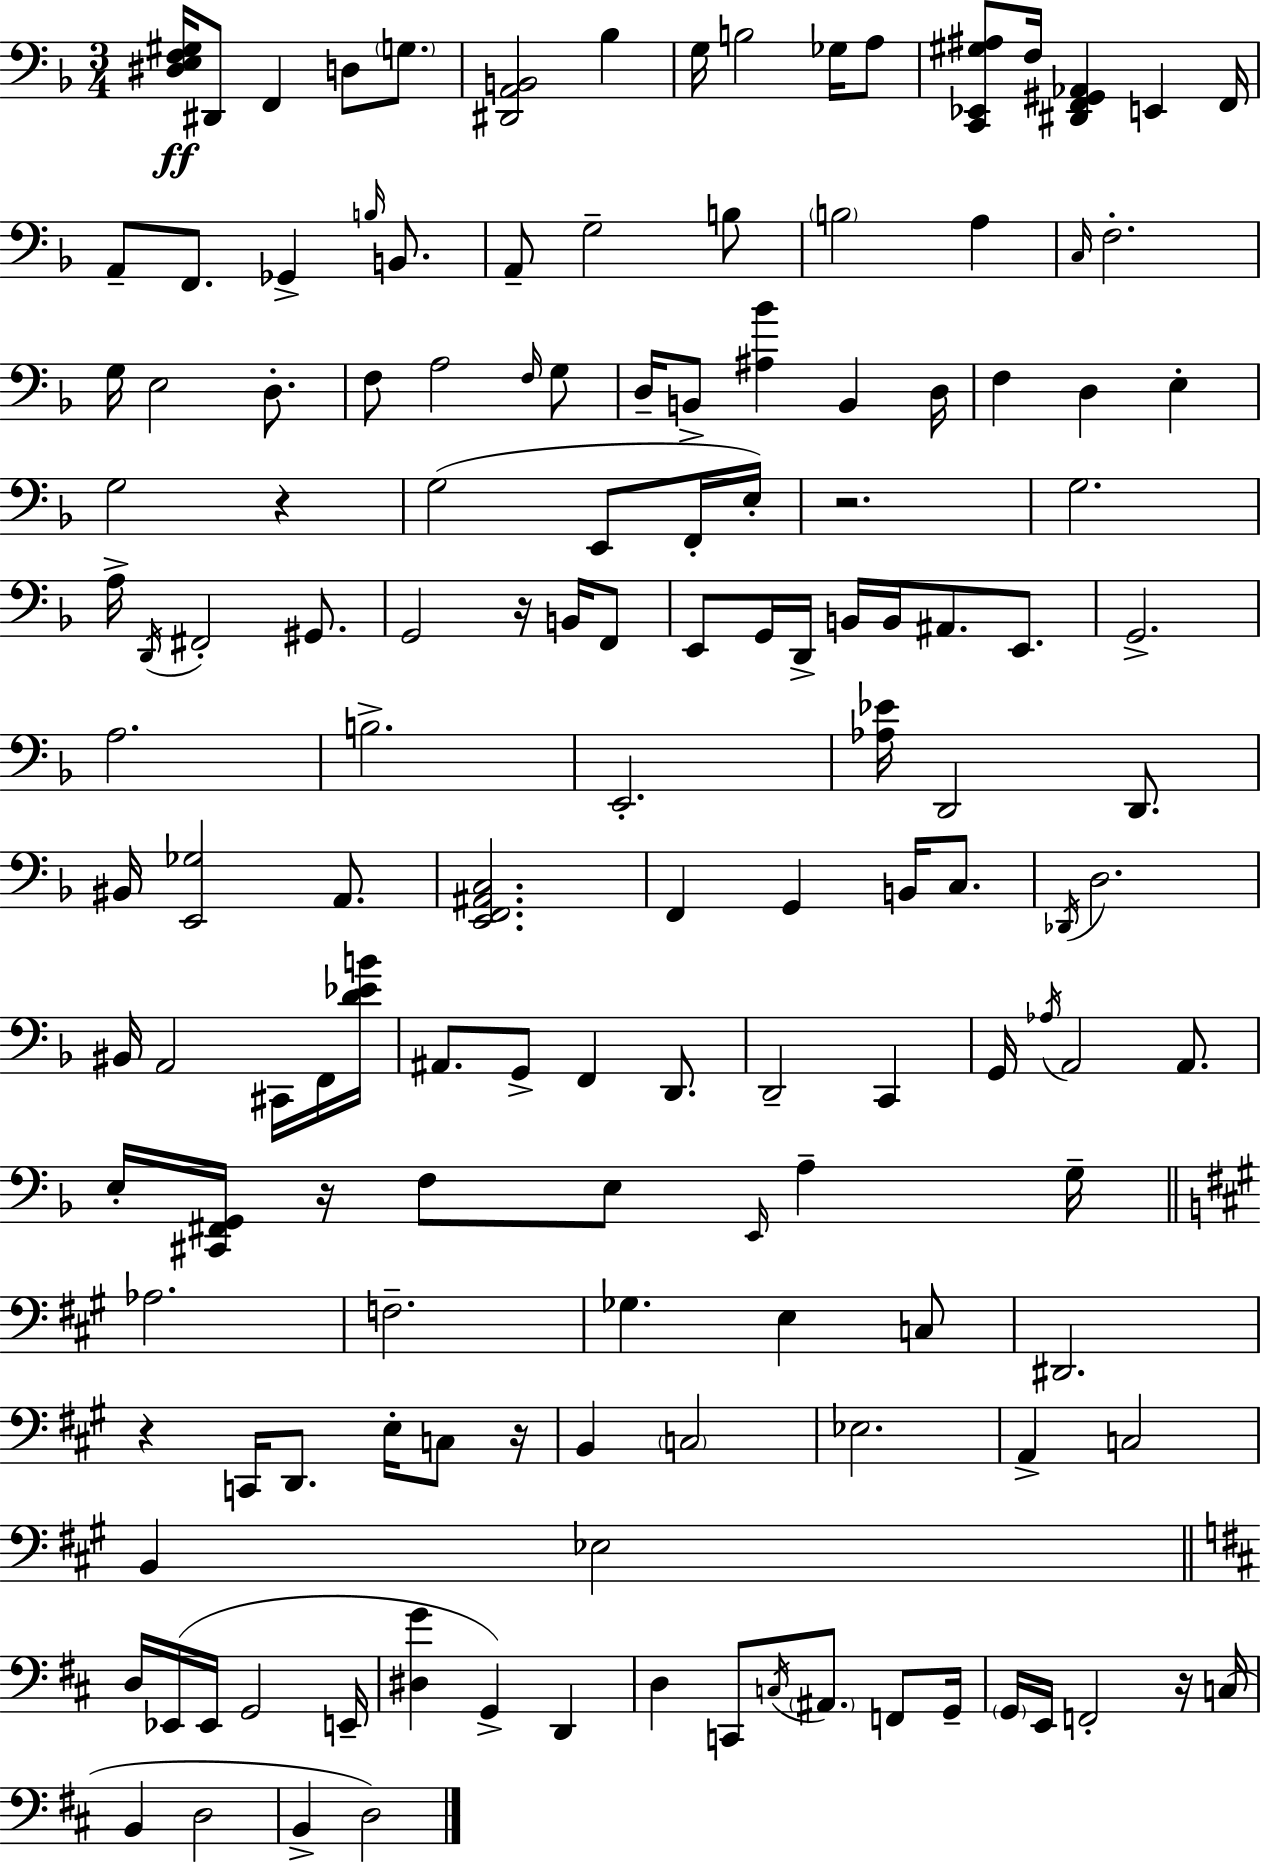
{
  \clef bass
  \numericTimeSignature
  \time 3/4
  \key d \minor
  <dis e f gis>16\ff dis,8 f,4 d8 \parenthesize g8. | <dis, a, b,>2 bes4 | g16 b2 ges16 a8 | <c, ees, gis ais>8 f16 <dis, f, gis, aes,>4 e,4 f,16 | \break a,8-- f,8. ges,4-> \grace { b16 } b,8. | a,8-- g2-- b8 | \parenthesize b2 a4 | \grace { c16 } f2.-. | \break g16 e2 d8.-. | f8 a2 \grace { f16 } g8 | d16-- b,8-> <ais bes'>4 b,4 d16 | f4 d4 e4-. | \break g2 r4 | g2( e,8 f,16-. e16-.) | r2. | g2. | \break a16-> \acciaccatura { d,16 } fis,2-. gis,8. | g,2 r16 b,16 f,8 | e,8 g,16 d,16-> b,16 b,16 ais,8. e,8. | g,2.-> | \break a2. | b2.-> | e,2.-. | <aes ees'>16 d,2 d,8. | \break bis,16 <e, ges>2 a,8. | <e, f, ais, c>2. | f,4 g,4 b,16 c8. | \acciaccatura { des,16 } d2. | \break bis,16 a,2 cis,16 f,16 <d' ees' b'>16 | ais,8. g,8-> f,4 d,8. | d,2-- c,4 | g,16 \acciaccatura { aes16 } a,2 a,8. | \break e16-. <cis, fis, g,>16 r16 f8 e8 \grace { e,16 } a4-- g16-- | \bar "||" \break \key a \major aes2. | f2.-- | ges4. e4 c8 | dis,2. | \break r4 c,16 d,8. e16-. c8 r16 | b,4 \parenthesize c2 | ees2. | a,4-> c2 | \break b,4 ees2 | \bar "||" \break \key d \major d16 ees,16( ees,16 g,2 e,16-- | <dis g'>4 g,4->) d,4 | d4 c,8 \acciaccatura { c16 } \parenthesize ais,8. f,8 g,16-- | \parenthesize g,16 e,16 f,2-. r16 c16( | \break b,4 d2 | b,4-> d2) | \bar "|."
}